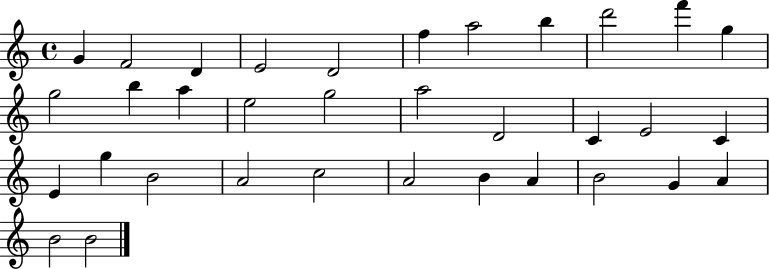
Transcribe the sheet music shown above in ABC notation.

X:1
T:
M:C
L:1/8
K:C
G2 F4 D2 | E4 D4 | f2 a4 b2 | d'4 f'2 g2 |
g4 b2 a2 | e4 g4 | a4 D4 | C2 E4 C2 |
E2 g2 B4 | A4 c4 | A4 B2 A2 | B4 G2 A2 |
B4 B4 |]